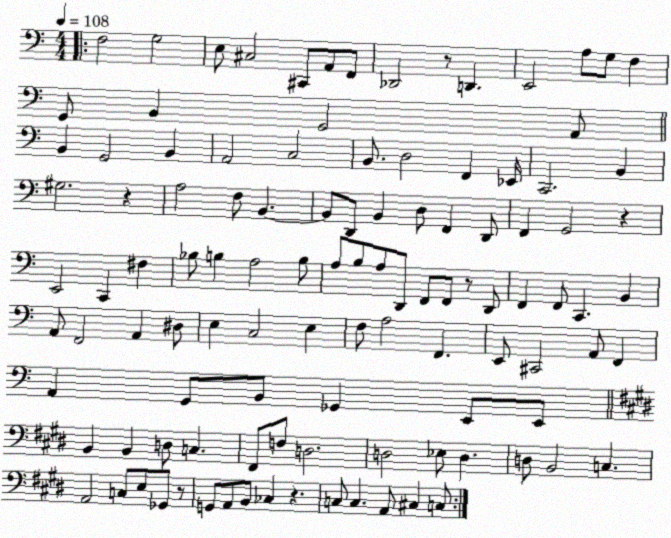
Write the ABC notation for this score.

X:1
T:
M:4/4
L:1/8
Q:1/4=108
K:C clef=bass
|: F,4 G,4 | E, ^C,4 ^C,, A,, F,, | _D,,4 z =D,,3 | E,,4 A, G, F,2 |
G,, B,,2 G,,4 A,, ||
K:Am clef=bass
B,,2 G,,4 B,,2 | A,,4 C,4 | B,,3/2 D,4 F,,2 _E,,/2 | C,,6 B,,2 |
^G,6 z2 | A,4 F, B,,3- | B,, D,, B,,2 D, F,,2 D,, | F,,2 G,,4 z2 |
E,,4 C,,2 ^F,2 | _B, =B,2 A,4 =B, | A, B, A, D,, F,, F,, z D,, | F,,2 F,, C,,3 B,,2 |
A,, F,,4 A,,2 ^D, | E,2 C,4 E,2 | F, A,4 F,,3 | E,, ^C,,4 A,, F,,2 |
A,,2 G,, B,, _G,,2 E,, E,, ||
K:E clef=bass
B,,2 B,,2 =D, =C,3 | F,, =F, =D,6 | =D,4 _E, =D,3 | =D, B,,4 =C,3 |
A,,4 =C, E, _G,, z | =G,, A,, B,, _C,2 z3 | =C, =C,3 A,, ^C,2 =C, :|